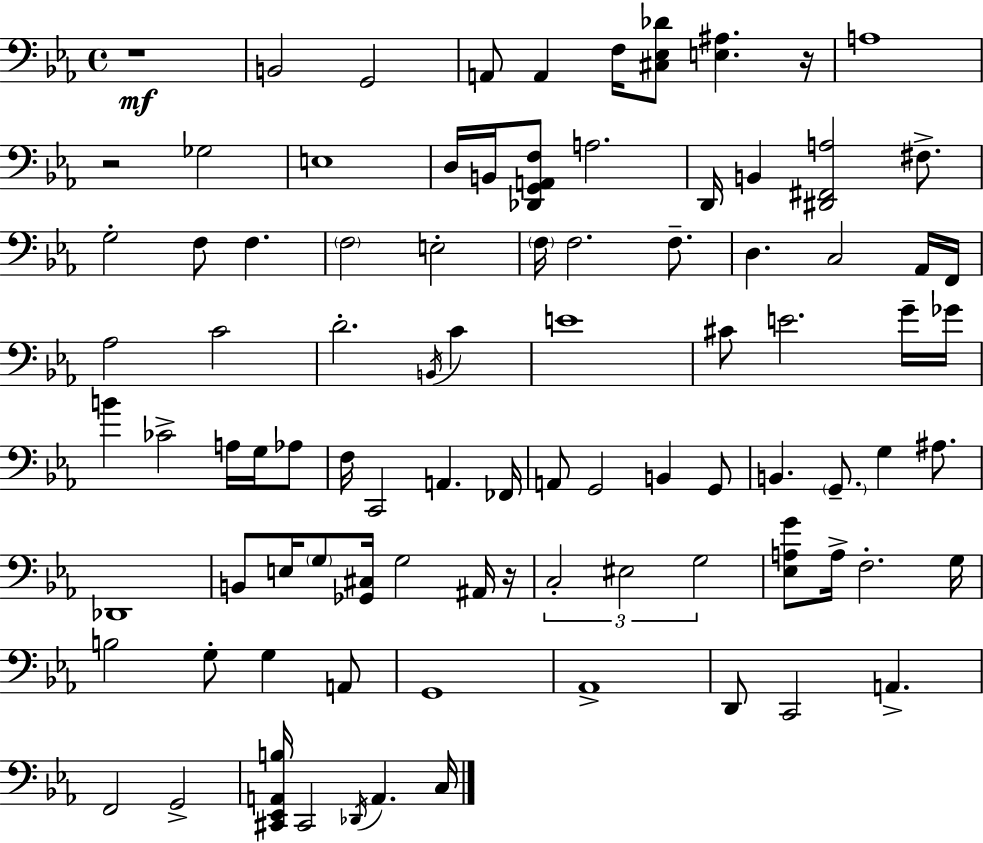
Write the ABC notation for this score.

X:1
T:
M:C
L:1/8
K:Cm clef=bass
!mf!z8 | =B,,4 G,,4 | =A,, =A,,2 F,/2 [^C,E,_D] [=E,^A,]3 z/2 | =A,8 |
z4 _G,4 | =E,8 | D,/2 =B,,/2 [_D,,G,,=A,,F,] =A,6 | D,,/2 =B,,2 [^D,,^F,,=A,]4 !accent!^F,3/2 |
.G,4 F, F,3 | F,4 .=E,4 | F,/2 F,6 !tenuto!F,3/2 | D,3 C,4 A,,/2 F,,/2 |
A,4 C4 | .D6 {/=B,,/2} C2 | =E8 | ^C =E6 !tenuto!G/2 _G/2 |
=B2 !accent!_C4 =A,/2 G,/2 _A, | F,/2 C,,4 =A,,3 _F,,/2 | =A,, G,,4 =B,,2 G,, | =B,,3 !tenuto!G,,3/2 G,2 ^A,3/2 |
_D,,8 | =B,, =E,/2 G, [_G,,^C,]/2 =G,4 ^A,,/2 z/2 | (3.C,4 ^E,4 G,4 | [E,=A,G] !accent!=A,/2 .F,6 G,/2 |
=B,4 .G, G,2 =A,, | G,,8 | !accent!A,,8 | D,, C,,4 !accent!=A,,3 |
F,,4 !accent!G,,4 | [^C,,E,,=A,,=B,]/2 ^C,,4 {/_D,,/2} =A,,3 =C,/2 |]